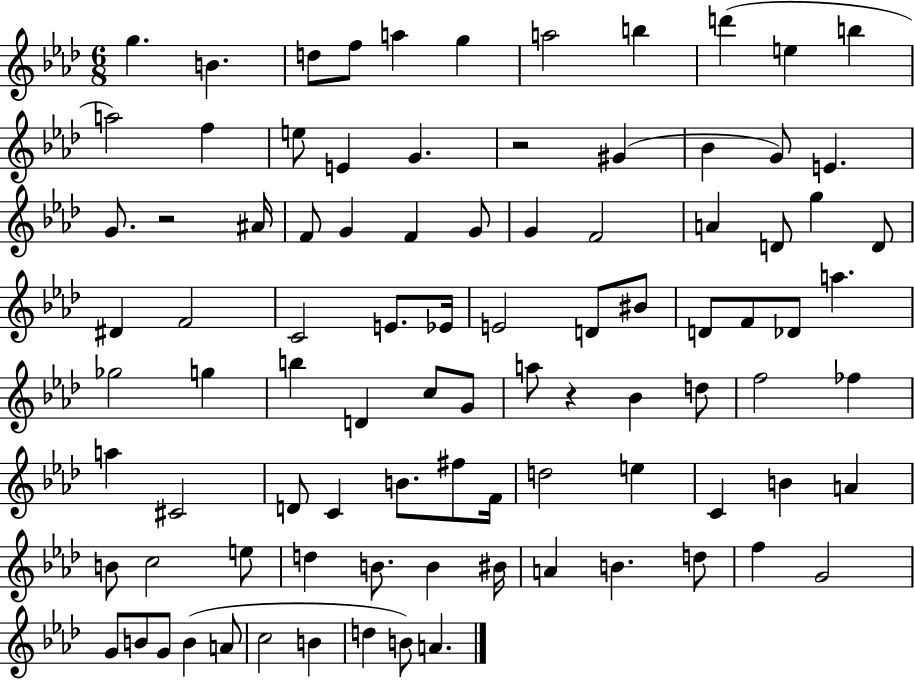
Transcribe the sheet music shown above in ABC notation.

X:1
T:
M:6/8
L:1/8
K:Ab
g3 =B3 | =d f =a2 g2 | =a4 =b2 | (=d'2 =e2 =b2 |
=a4) f2 | =e =E2 G3 | z4 (^G2 | B2 G) =E3 |
G3/2 z4 ^A/2 | F G2 F2 G | G2 F4 | =A2 =D g2 =D |
^D2 F4 | C4 =E3/2 _E/2 | =E4 =D ^B | =D F _D =a3 |
_g4 =g2 | =b2 =D2 c G | =a z2 B2 =d | f4 _f2 |
=a2 ^C4 | =D C2 =B3/2 ^f =F/2 | =d4 =e2 | C2 =B2 =A2 |
=B c4 =e | =d2 =B3/2 =B2 ^B/2 | =A2 =B3 =d | f2 G4 |
G =B G (=B2 =A | c4 =B2 | =d2 =B) =A3 |]